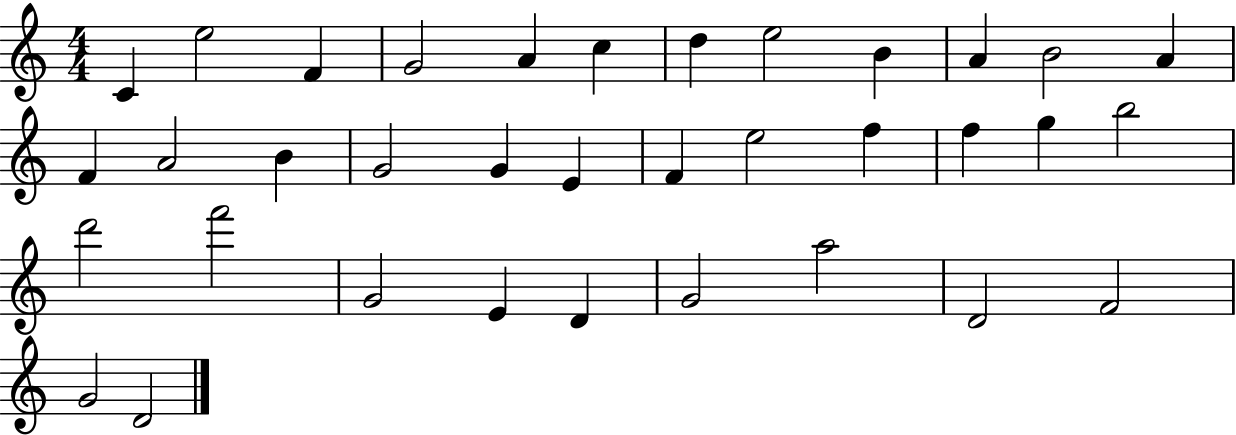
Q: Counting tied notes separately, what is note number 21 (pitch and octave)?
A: F5